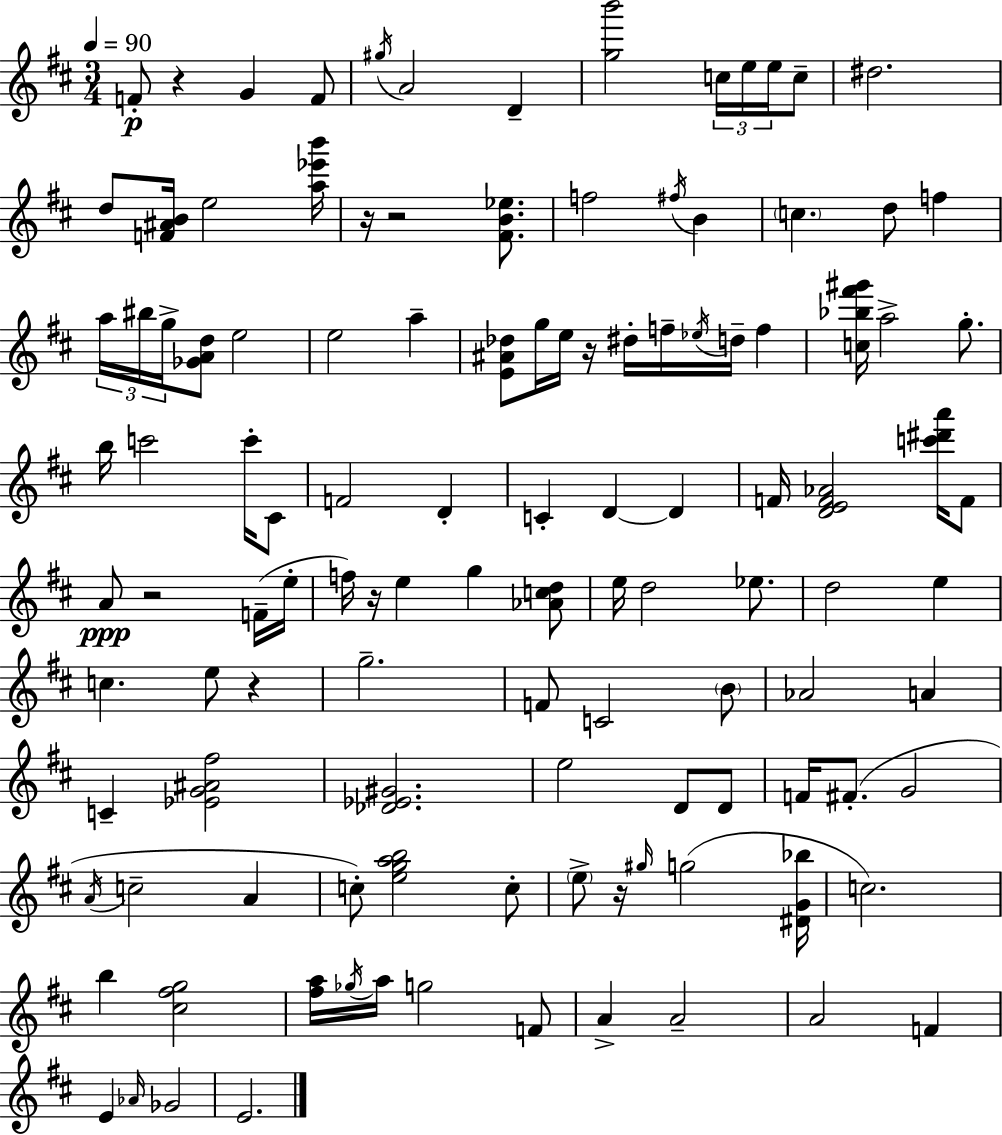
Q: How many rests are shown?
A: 8